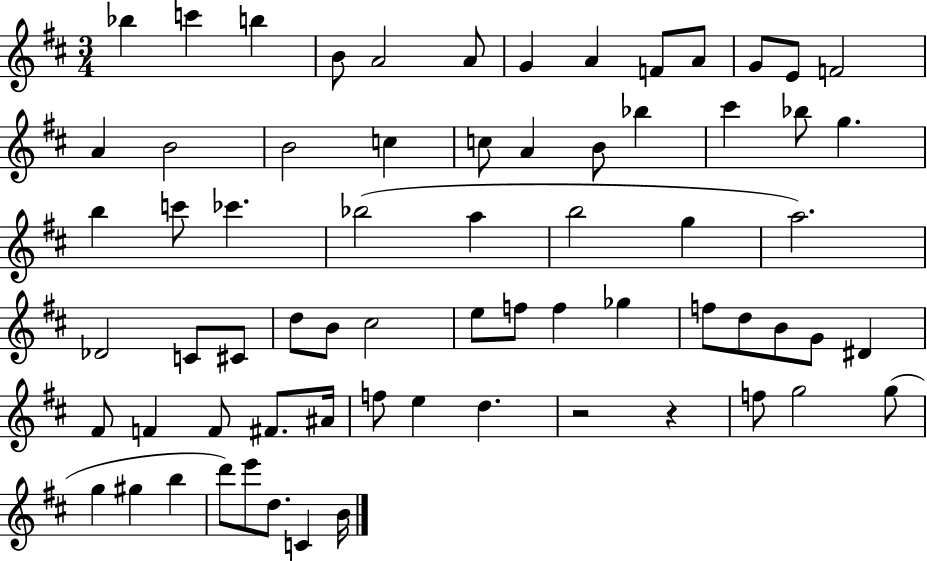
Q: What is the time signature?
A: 3/4